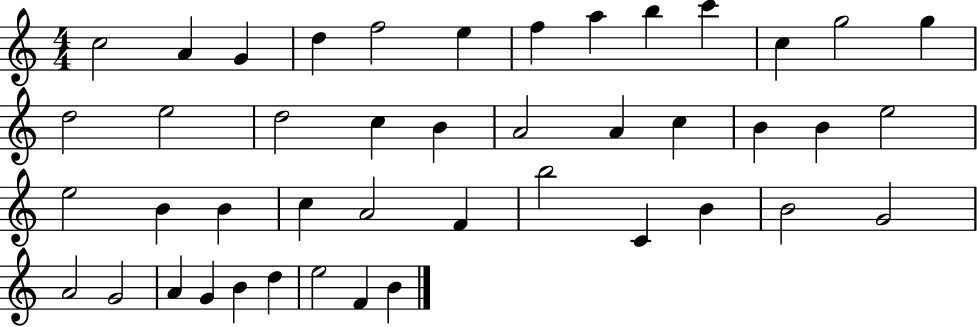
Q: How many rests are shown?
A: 0